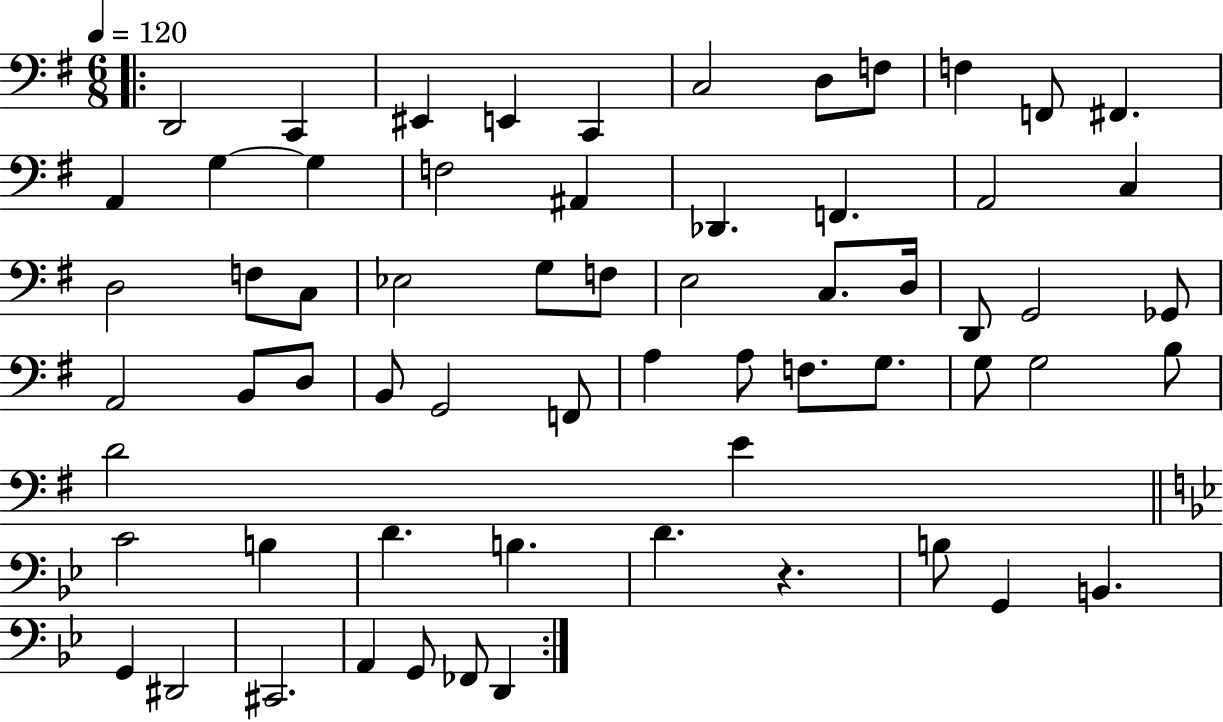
D2/h C2/q E#2/q E2/q C2/q C3/h D3/e F3/e F3/q F2/e F#2/q. A2/q G3/q G3/q F3/h A#2/q Db2/q. F2/q. A2/h C3/q D3/h F3/e C3/e Eb3/h G3/e F3/e E3/h C3/e. D3/s D2/e G2/h Gb2/e A2/h B2/e D3/e B2/e G2/h F2/e A3/q A3/e F3/e. G3/e. G3/e G3/h B3/e D4/h E4/q C4/h B3/q D4/q. B3/q. D4/q. R/q. B3/e G2/q B2/q. G2/q D#2/h C#2/h. A2/q G2/e Fb2/e D2/q